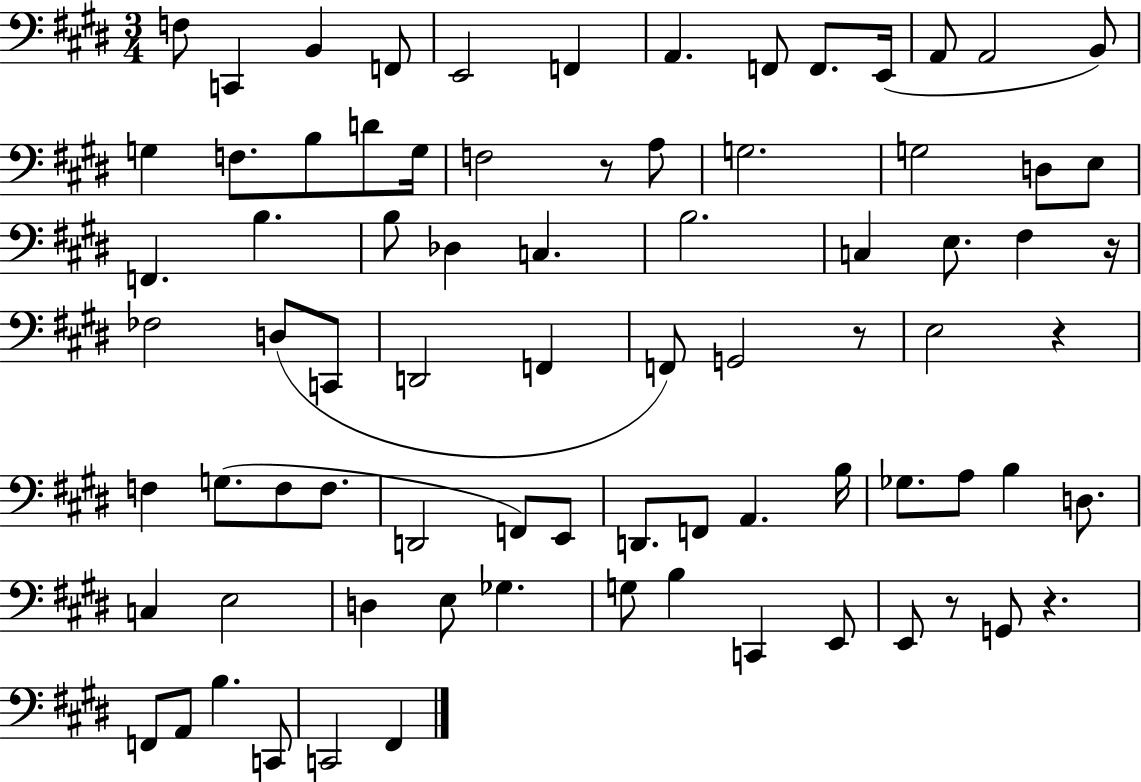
F3/e C2/q B2/q F2/e E2/h F2/q A2/q. F2/e F2/e. E2/s A2/e A2/h B2/e G3/q F3/e. B3/e D4/e G3/s F3/h R/e A3/e G3/h. G3/h D3/e E3/e F2/q. B3/q. B3/e Db3/q C3/q. B3/h. C3/q E3/e. F#3/q R/s Fb3/h D3/e C2/e D2/h F2/q F2/e G2/h R/e E3/h R/q F3/q G3/e. F3/e F3/e. D2/h F2/e E2/e D2/e. F2/e A2/q. B3/s Gb3/e. A3/e B3/q D3/e. C3/q E3/h D3/q E3/e Gb3/q. G3/e B3/q C2/q E2/e E2/e R/e G2/e R/q. F2/e A2/e B3/q. C2/e C2/h F#2/q